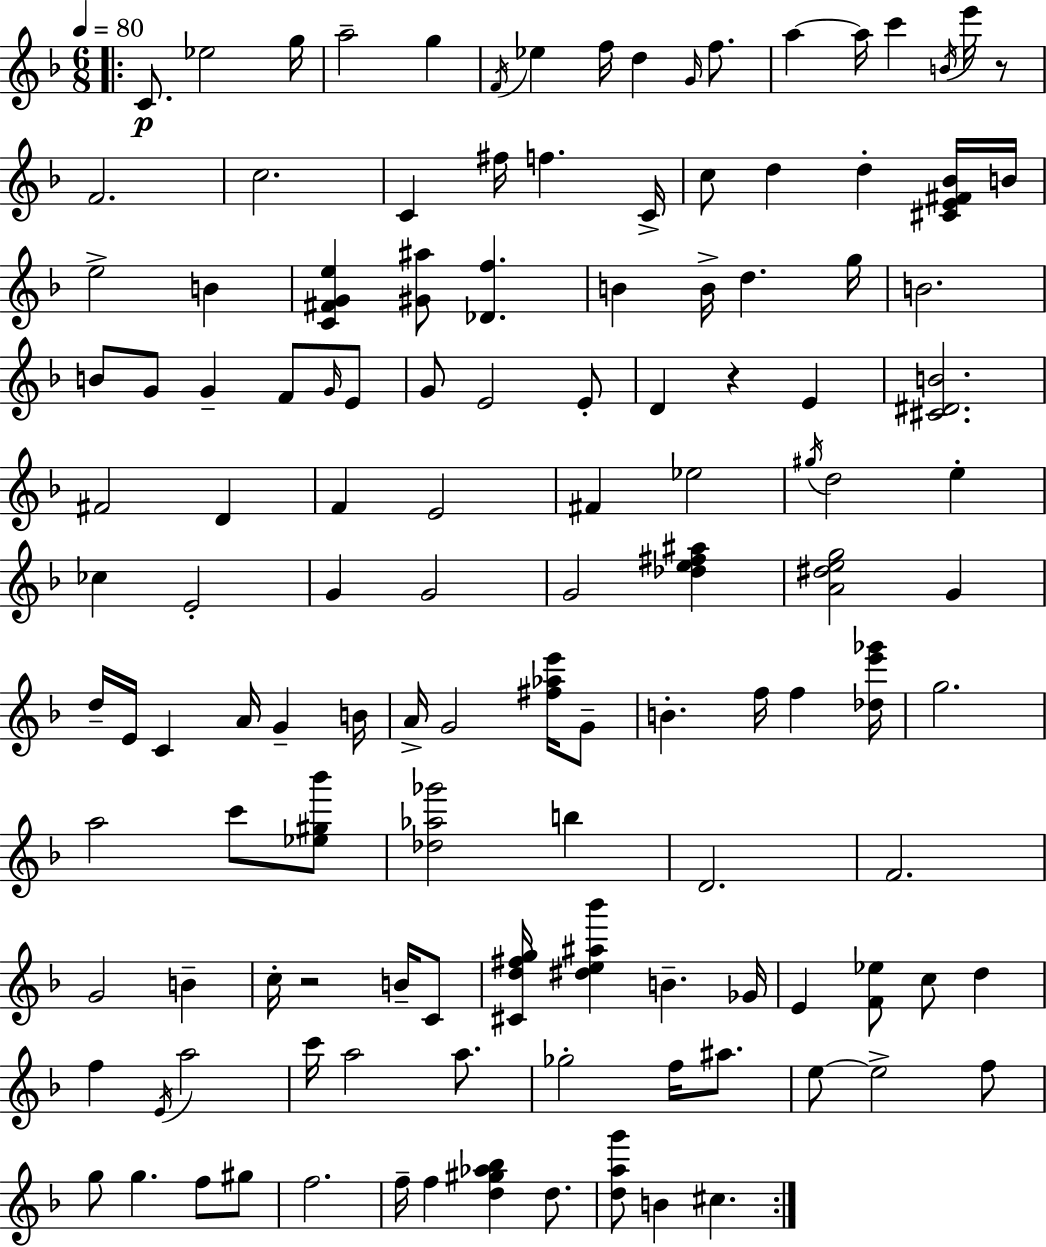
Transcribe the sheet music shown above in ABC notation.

X:1
T:
M:6/8
L:1/8
Q:1/4=80
K:F
|: !p!C3/2 _e4 g/2 | !tenuto!a4 g2 | {/F/2} _e2 f/2 d2 {G/2} f3/2 | a2- a/2 c'2 {/=B/2} e'/2 z |
F6 | c6 | C2 ^f/2 =f3 !accent!C/2 | c d2 .d2 [^CE^FB]/2 =B/2 |
!accent!e4 =B2 | [C^FGe]2 [^G^a] [_D=f]3 | =B2 !accent!=B/2 d3 g/2 | =B6 |
=B G !tenuto!G2 F {G/2} E | G E4 .E | D2 z2 E2 | [^C^D=B]6 |
^F4 D2 | F2 E4 | ^F2 _e4 | {/^g/2} d4 .e2 |
_c2 .E4 | G2 G4 | G4 [_de^f^a]2 | [A^deg]4 G2 |
!tenuto!d/2 E/2 C2 A/2 !tenuto!G2 =B/2 | !accent!A/2 G4 [^f_ae']/2 !tenuto!G | .=B3 f/2 f2 [_de'_g']/2 | g6 |
a4 c' [_e^gb'] | [_d_a_g']4 =b2 | D6 | F6 |
G4 !tenuto!=B2 | .c/2 z4 !tenuto!=B/2 C | [^Cd^fg]/2 [^de^ab']2 !tenuto!=B3 _G/2 | E2 [F_e] c d2 |
f2 {/E/2} a4 | c'/2 a4 a3/2 | ._g4 f/2 ^a3/2 | e- !accent!e4 f |
g g3 f ^g | f6 | !tenuto!f/2 f2 [d^g_ab]2 d3/2 | [dag'] =B2 ^c3 :|